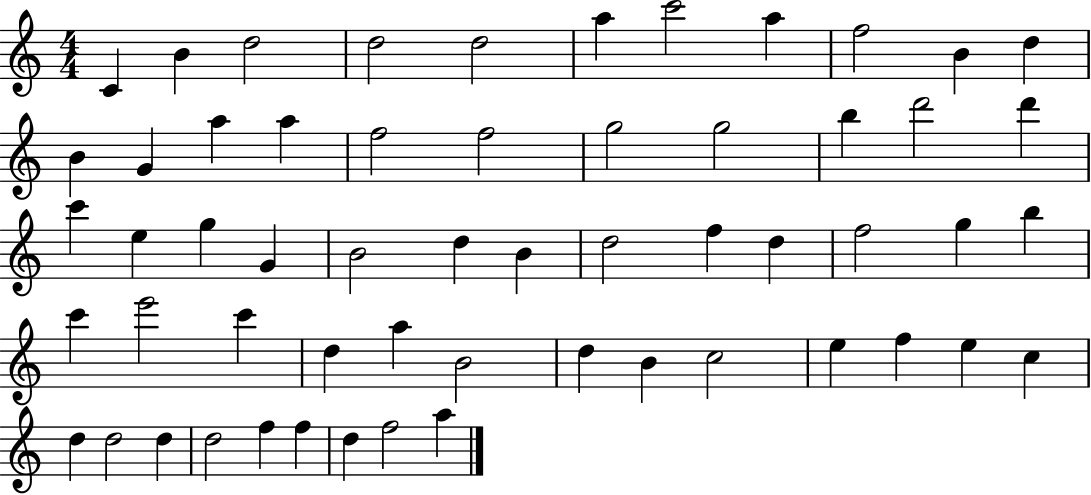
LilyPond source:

{
  \clef treble
  \numericTimeSignature
  \time 4/4
  \key c \major
  c'4 b'4 d''2 | d''2 d''2 | a''4 c'''2 a''4 | f''2 b'4 d''4 | \break b'4 g'4 a''4 a''4 | f''2 f''2 | g''2 g''2 | b''4 d'''2 d'''4 | \break c'''4 e''4 g''4 g'4 | b'2 d''4 b'4 | d''2 f''4 d''4 | f''2 g''4 b''4 | \break c'''4 e'''2 c'''4 | d''4 a''4 b'2 | d''4 b'4 c''2 | e''4 f''4 e''4 c''4 | \break d''4 d''2 d''4 | d''2 f''4 f''4 | d''4 f''2 a''4 | \bar "|."
}